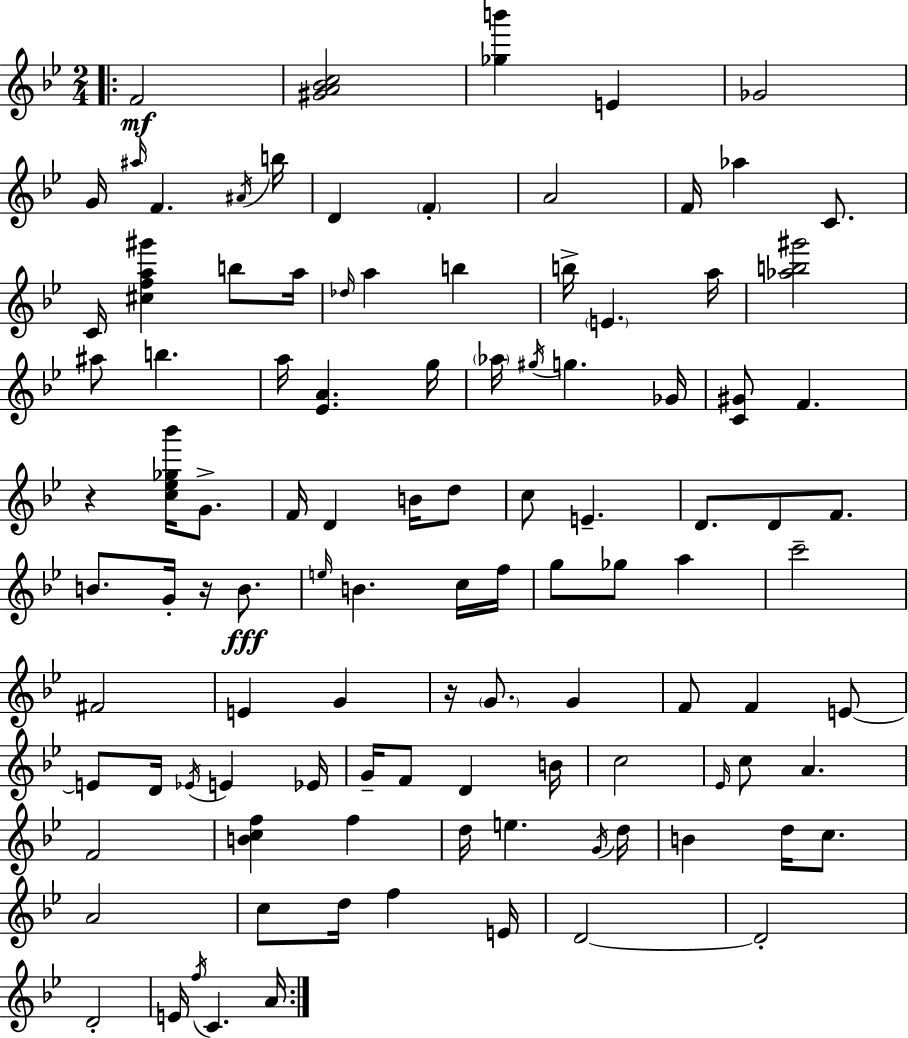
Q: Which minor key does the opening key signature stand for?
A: G minor